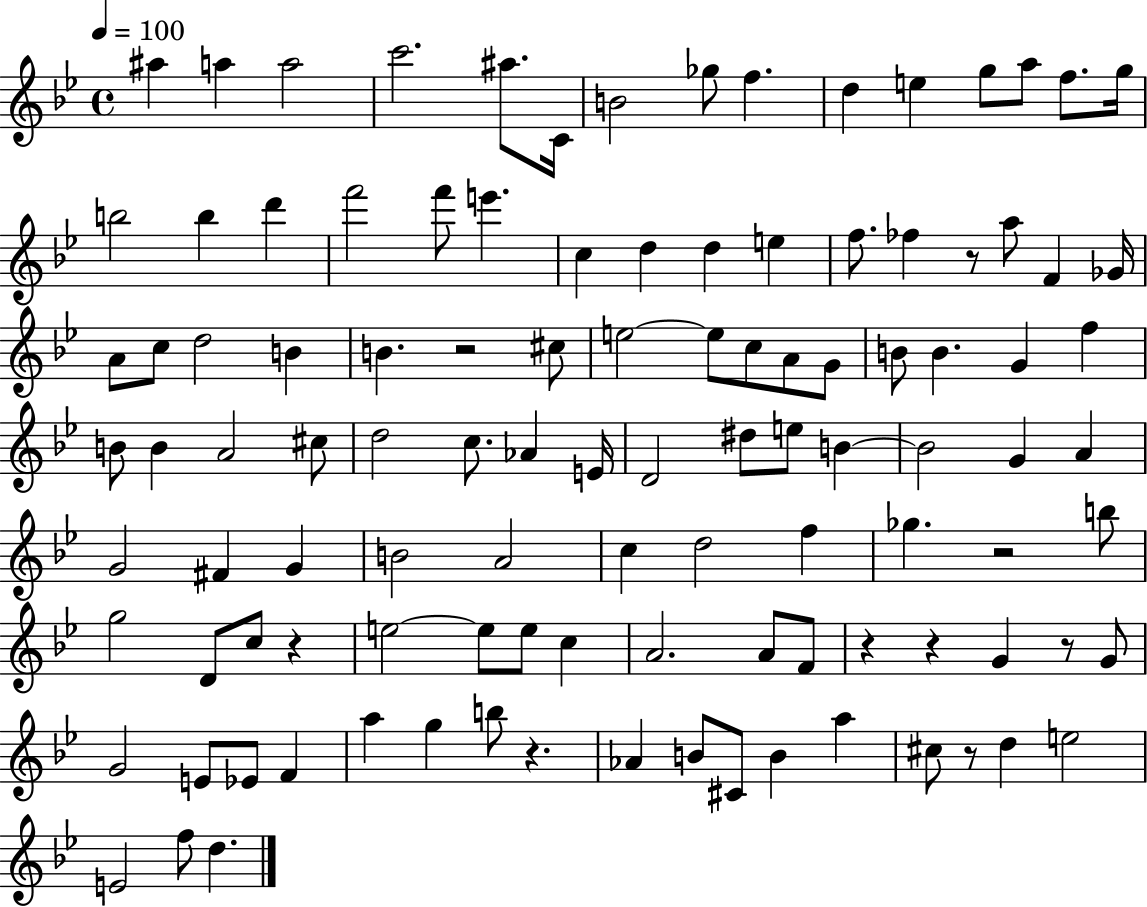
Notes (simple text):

A#5/q A5/q A5/h C6/h. A#5/e. C4/s B4/h Gb5/e F5/q. D5/q E5/q G5/e A5/e F5/e. G5/s B5/h B5/q D6/q F6/h F6/e E6/q. C5/q D5/q D5/q E5/q F5/e. Fb5/q R/e A5/e F4/q Gb4/s A4/e C5/e D5/h B4/q B4/q. R/h C#5/e E5/h E5/e C5/e A4/e G4/e B4/e B4/q. G4/q F5/q B4/e B4/q A4/h C#5/e D5/h C5/e. Ab4/q E4/s D4/h D#5/e E5/e B4/q B4/h G4/q A4/q G4/h F#4/q G4/q B4/h A4/h C5/q D5/h F5/q Gb5/q. R/h B5/e G5/h D4/e C5/e R/q E5/h E5/e E5/e C5/q A4/h. A4/e F4/e R/q R/q G4/q R/e G4/e G4/h E4/e Eb4/e F4/q A5/q G5/q B5/e R/q. Ab4/q B4/e C#4/e B4/q A5/q C#5/e R/e D5/q E5/h E4/h F5/e D5/q.